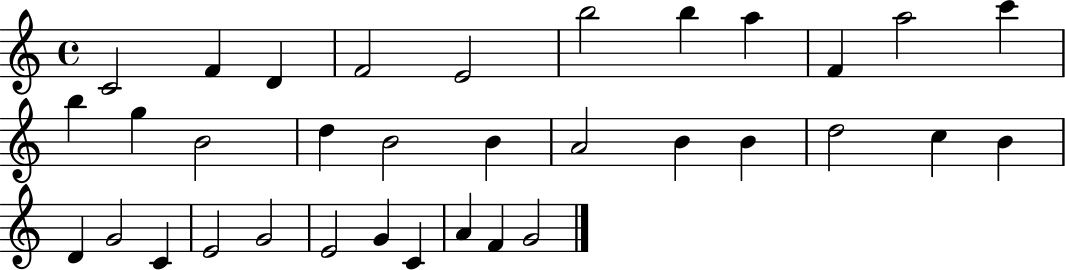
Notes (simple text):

C4/h F4/q D4/q F4/h E4/h B5/h B5/q A5/q F4/q A5/h C6/q B5/q G5/q B4/h D5/q B4/h B4/q A4/h B4/q B4/q D5/h C5/q B4/q D4/q G4/h C4/q E4/h G4/h E4/h G4/q C4/q A4/q F4/q G4/h